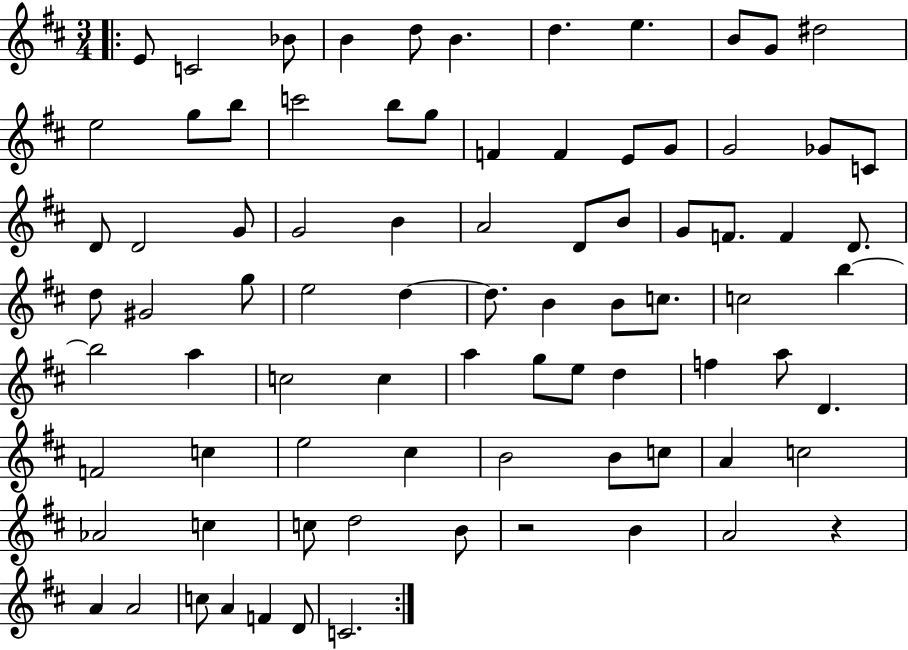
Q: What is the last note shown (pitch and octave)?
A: C4